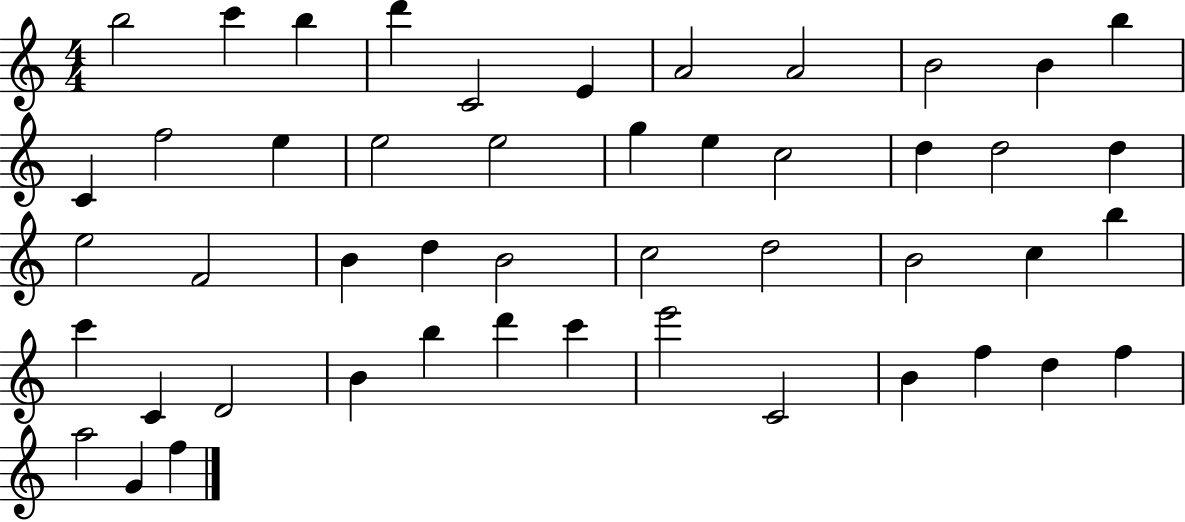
X:1
T:
M:4/4
L:1/8
K:C
b4 c'2 b2 | d'2 C4 E2 | A4 A4 | B4 B2 b2 |
C2 f4 e2 | e4 e4 | g2 e2 c4 | d2 d4 d2 |
e4 F4 | B2 d2 B4 | c4 d4 | B4 c2 b2 |
c'2 C2 D4 | B2 b2 d'2 c'2 | e'4 C4 | B2 f2 d2 f2 |
a4 G2 f2 |]